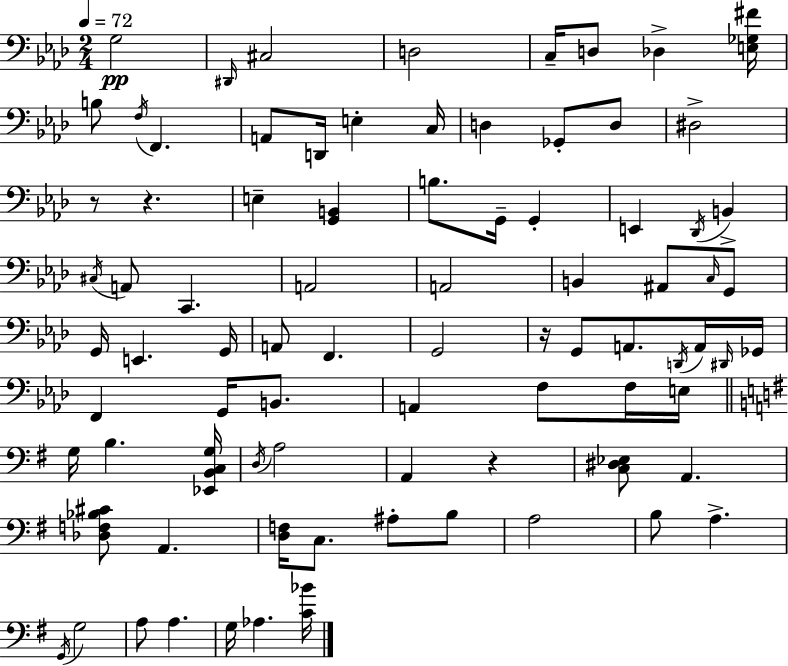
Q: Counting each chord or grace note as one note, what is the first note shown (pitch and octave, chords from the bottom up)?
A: G3